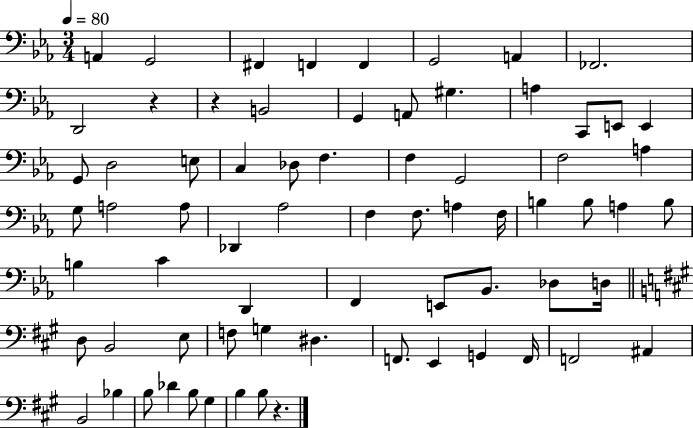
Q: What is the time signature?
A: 3/4